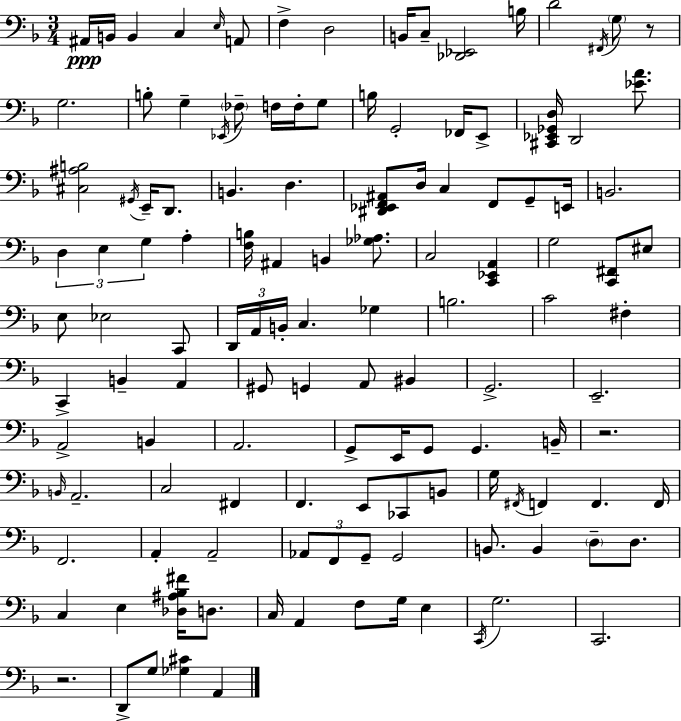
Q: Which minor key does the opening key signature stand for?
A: D minor